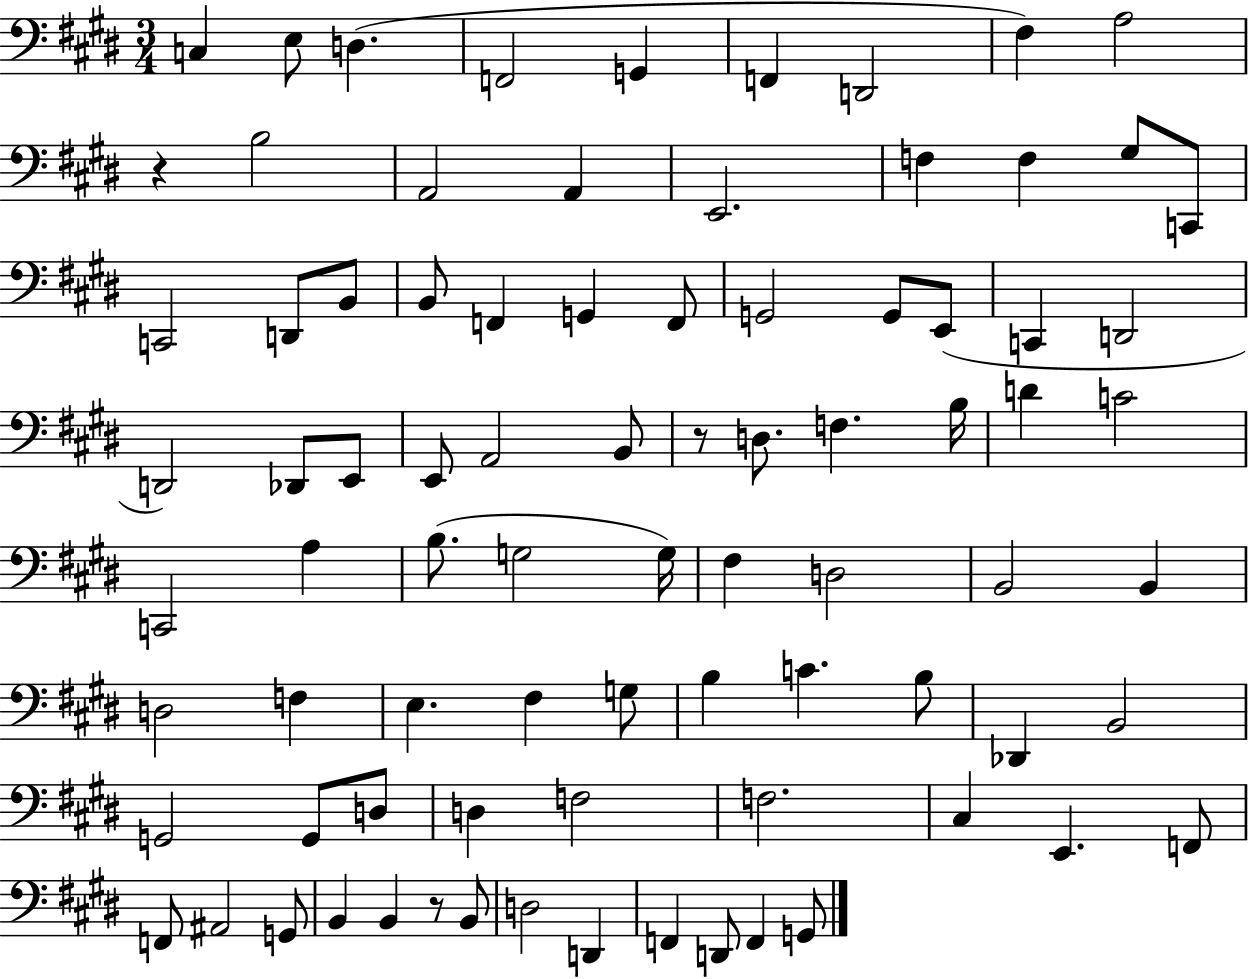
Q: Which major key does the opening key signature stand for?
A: E major